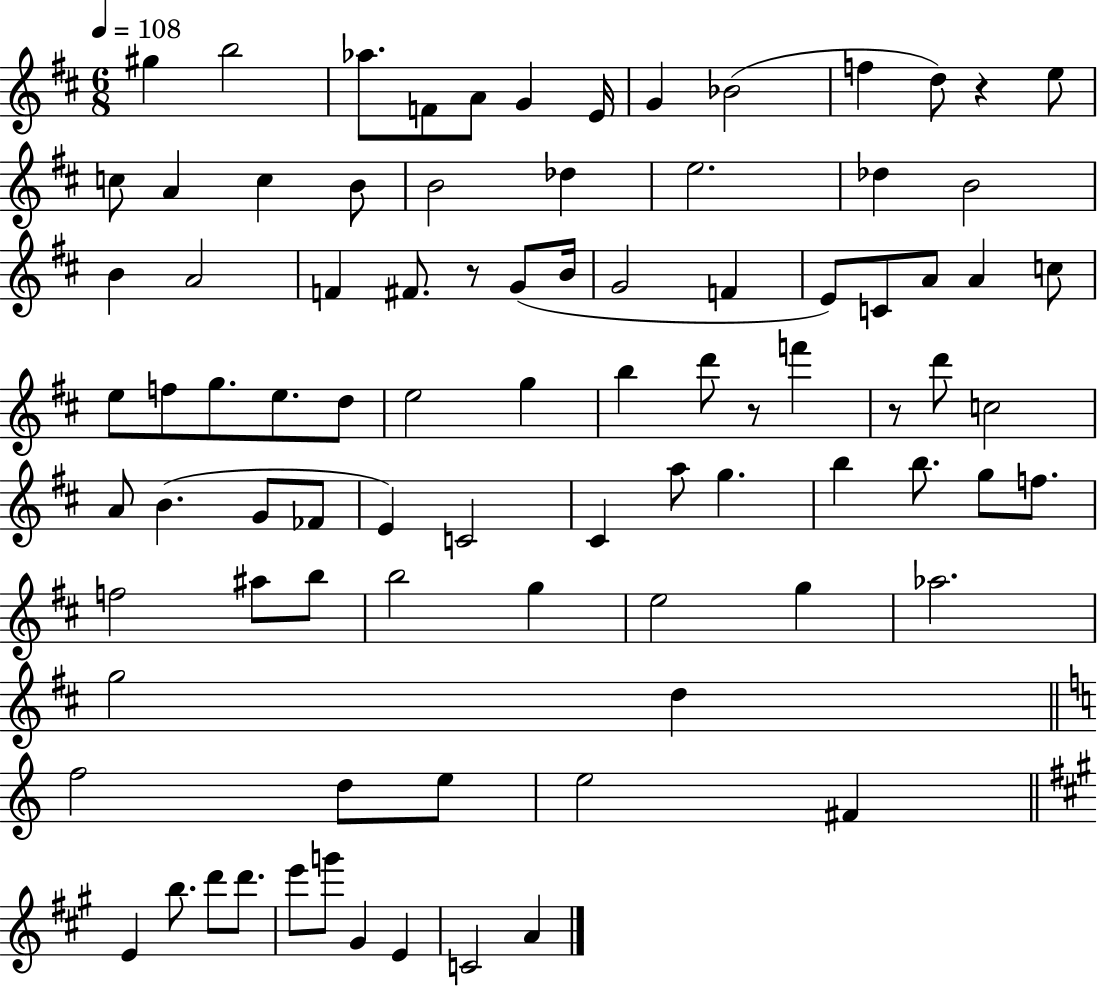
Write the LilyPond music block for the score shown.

{
  \clef treble
  \numericTimeSignature
  \time 6/8
  \key d \major
  \tempo 4 = 108
  gis''4 b''2 | aes''8. f'8 a'8 g'4 e'16 | g'4 bes'2( | f''4 d''8) r4 e''8 | \break c''8 a'4 c''4 b'8 | b'2 des''4 | e''2. | des''4 b'2 | \break b'4 a'2 | f'4 fis'8. r8 g'8( b'16 | g'2 f'4 | e'8) c'8 a'8 a'4 c''8 | \break e''8 f''8 g''8. e''8. d''8 | e''2 g''4 | b''4 d'''8 r8 f'''4 | r8 d'''8 c''2 | \break a'8 b'4.( g'8 fes'8 | e'4) c'2 | cis'4 a''8 g''4. | b''4 b''8. g''8 f''8. | \break f''2 ais''8 b''8 | b''2 g''4 | e''2 g''4 | aes''2. | \break g''2 d''4 | \bar "||" \break \key c \major f''2 d''8 e''8 | e''2 fis'4 | \bar "||" \break \key a \major e'4 b''8. d'''8 d'''8. | e'''8 g'''8 gis'4 e'4 | c'2 a'4 | \bar "|."
}